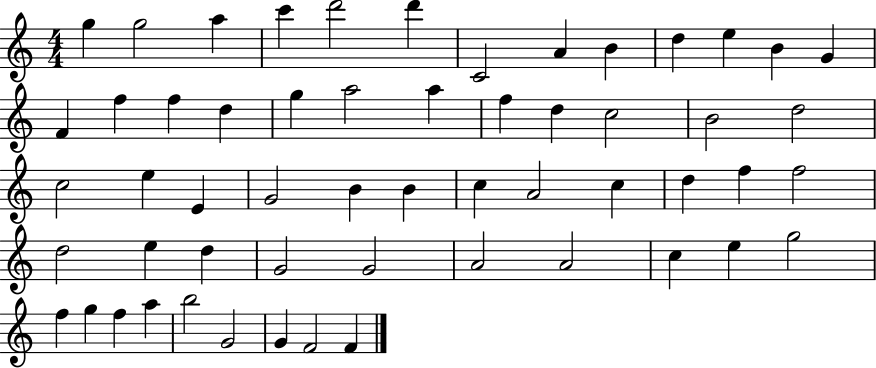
X:1
T:
M:4/4
L:1/8
K:C
g2 g4 a2 | c'2 d'4 d'2 | C4 A2 B2 | d2 e2 B2 G2 |
F2 f2 f2 d2 | g2 a4 a2 | f2 d2 c4 | B4 d4 |
c4 e2 E2 | G4 B2 B2 | c2 A4 c2 | d2 f2 f4 |
d4 e2 d2 | G4 G4 | A4 A4 | c2 e2 g4 |
f2 g2 f2 a2 | b4 G4 | G2 F4 F2 |]